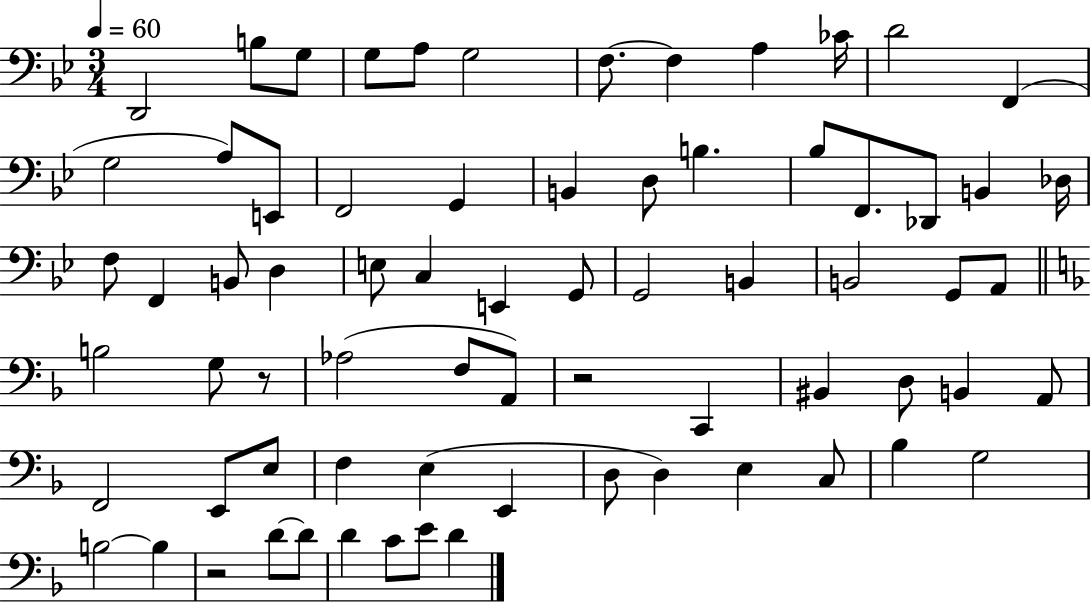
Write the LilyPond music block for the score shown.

{
  \clef bass
  \numericTimeSignature
  \time 3/4
  \key bes \major
  \tempo 4 = 60
  d,2 b8 g8 | g8 a8 g2 | f8.~ f4 a4 ces'16 | d'2 f,4( | \break g2 a8) e,8 | f,2 g,4 | b,4 d8 b4. | bes8 f,8. des,8 b,4 des16 | \break f8 f,4 b,8 d4 | e8 c4 e,4 g,8 | g,2 b,4 | b,2 g,8 a,8 | \break \bar "||" \break \key f \major b2 g8 r8 | aes2( f8 a,8) | r2 c,4 | bis,4 d8 b,4 a,8 | \break f,2 e,8 e8 | f4 e4( e,4 | d8 d4) e4 c8 | bes4 g2 | \break b2~ b4 | r2 d'8~ d'8 | d'4 c'8 e'8 d'4 | \bar "|."
}